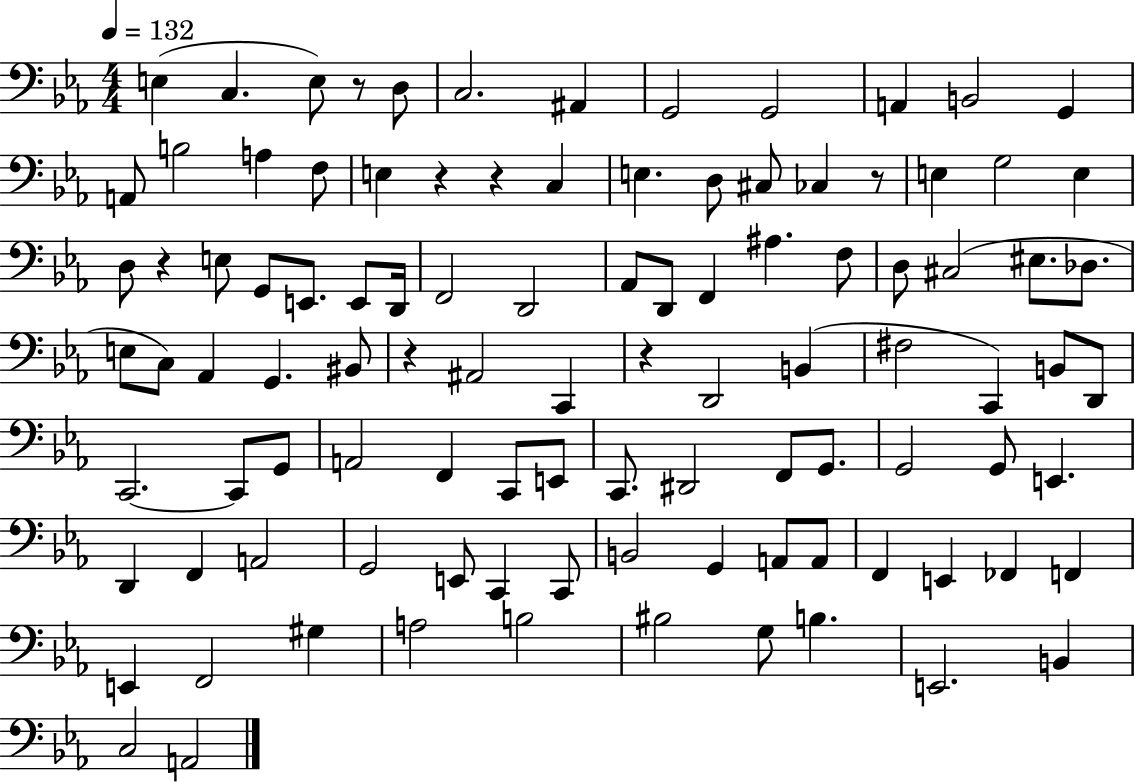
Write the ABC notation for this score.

X:1
T:
M:4/4
L:1/8
Q:1/4=132
K:Eb clef=bass
(=E,2 C,3 =E,) z D, | C,6 ^A,,2 | G,,4 G,,4 | =A,,2 =B,,4 G,,2 |
=A,, =B,4 =A,2 F, | =E,2 z2 z2 C,2 | =E,3 D, ^C, _C,2 z | =E,2 G,4 =E,2 |
D, z2 =E, G,, =E,,3/2 =E,, D,,/2 | F,,4 D,,4 | A,, D,, F,,2 ^A,3 F, | D, (^C,4 ^E,3/2 _D,3/2 |
=E, C,) A,,2 G,,3 ^B,, | z2 ^A,,4 C,,2 | z2 D,,4 (=B,,2 | ^F,4 C,,2) =B,, D,, |
C,,6- C,, G,, | =A,,4 F,,2 C,, =E,, | C,,3/2 ^D,,4 F,, G,,3/2 | G,,4 G,, =E,,3 |
D,,2 F,,2 =A,,4 | G,,4 =E,, C,,2 C,, | =B,,4 G,,2 =A,, =A,, | F,,2 =E,,2 _F,,2 =F,,2 |
=E,,2 F,,4 ^G,2 | =A,4 =B,4 | ^B,4 G, =B,3 | =E,,6 =B,,2 |
C,4 =A,,4 |]